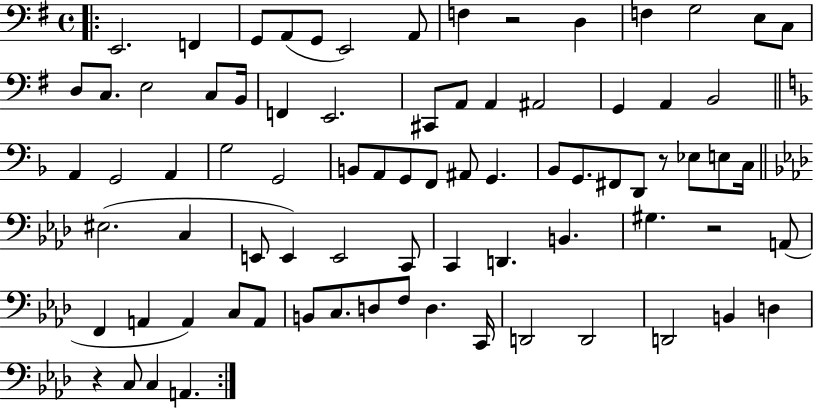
X:1
T:
M:C
L:1/8
K:G clef=bass
|: E,,6 =F,,2 | G,, (A,, G,, E,,4) A,, | =F,2 z4 D,2 | =F,2 G,4 E, C, |
D, C,3/2 E,4 C, B,,/2 | =F,,2 E,,6 | ^C,, A,, A,,2 ^A,,4 | G,,2 A,,2 B,,4 ||
K:F clef=bass
A,,2 G,,4 A,,2 | G,4 G,,4 | =B,, A,, G,, F,, ^A,, G,,3 | B,, G,,3/2 ^F,, D,, z _E, =E, C,/2 ||
K:Ab clef=bass
(^E,6 C,2 | =E,, =E,,2) =E,,4 C,, | C,,2 =D,,3 =B,,3 | ^G,3 z4 (=A,, |
F,,2 =A,,2 =A,,2) C, =A,, | =B,, C,3/2 =D, F, =D,3 C,,/2 | =D,,4 =D,,4 | =D,,4 =B,,2 =D,2 |
z2 C, C,2 =A,,3 :|